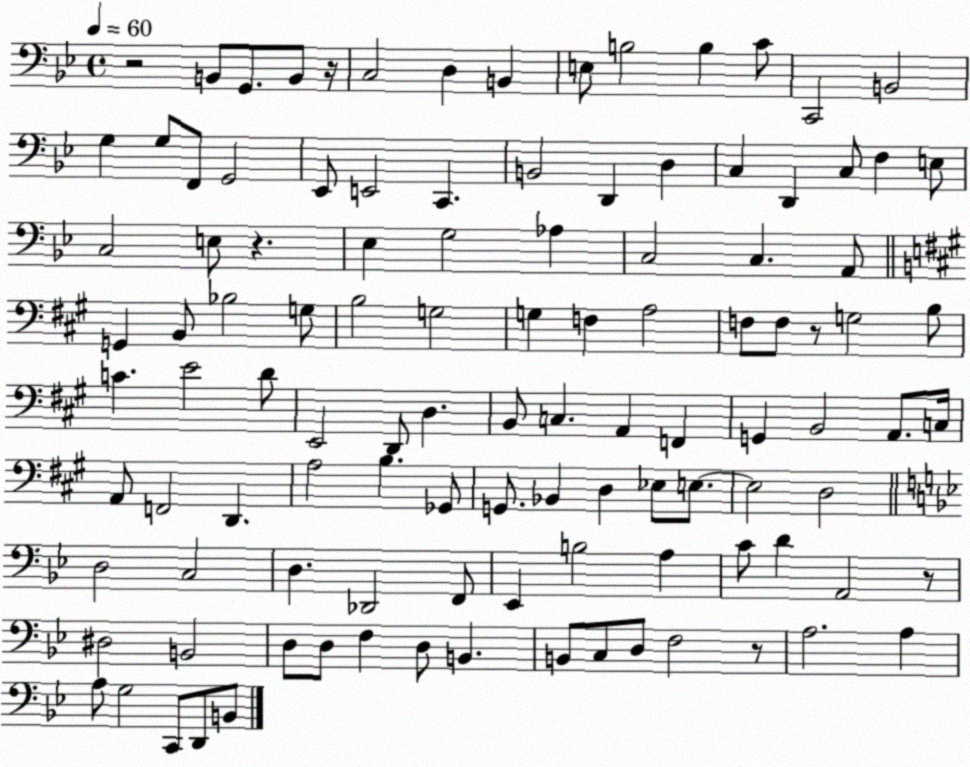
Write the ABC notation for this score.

X:1
T:
M:C
L:1/8
Q:1/4=60
K:Bb clef=bass
z4 =B,, G,,3/2 =B,, z/2 | C,4 D,2 =B,,2 | =E, =B,4 =B,2 C | C,,4 =B,,4 |
G,2 G, F,, G,,4 | E,, =E,,4 C,,3 | =B,,4 D,,2 D,2 | C,2 D,,2 C, F,2 =E, |
C,4 =E, z3 | E,2 G,4 _A,2 | C,4 C,3 A,, ||
K:A clef=bass
=G,,2 B,, _B,4 =G, | B,4 =G,4 | =G,2 =F,2 A,4 | =F, =F, z =G,4 B, |
=C3 E4 D | E,,4 D,, D,3 | B,, =C,3 A,,2 =F,,2 | =G,,2 B,,4 A,,3/2 =C,/2 |
A,, =F,,4 D,,3 | A,4 B,3 _G,, | =G,,3/2 _B,,2 D,2 _E, =E,3/2- | E,4 D,4 ||
K:Gm clef=bass
D,4 C,4 | D,3 _D,,4 F,, | E,,2 =B,4 A,2 | C D2 A,,4 z |
^D,4 =B,,4 | D, D, F,2 D, =B,,3 | =B,, C, D, F,4 z | A,6 A,2 |
A, G,4 C,, D,, =B,, |]